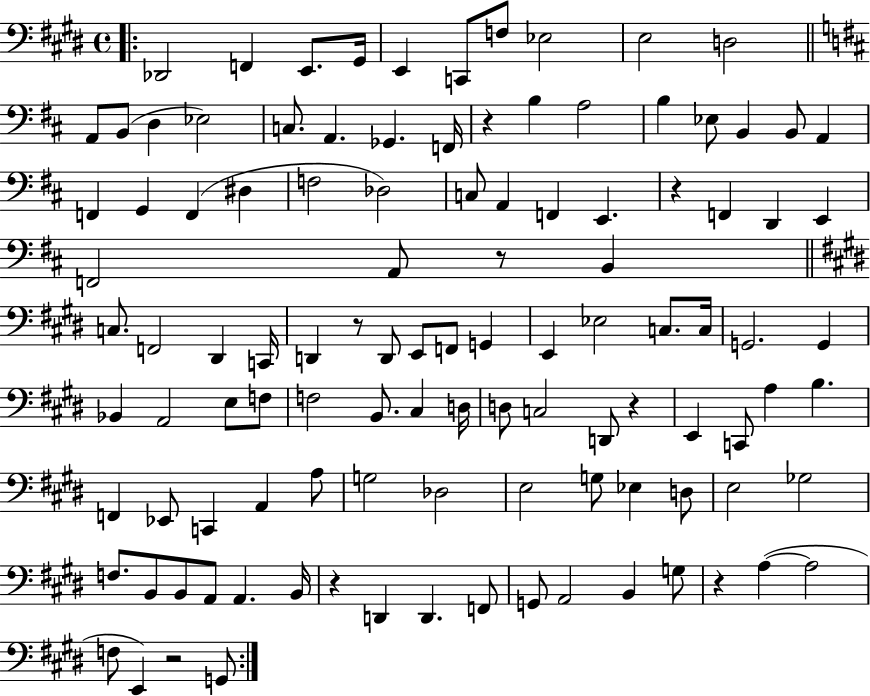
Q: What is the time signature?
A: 4/4